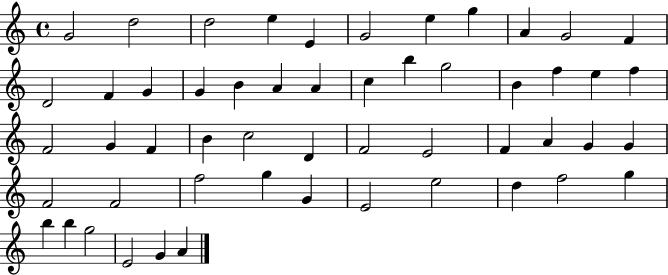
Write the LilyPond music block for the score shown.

{
  \clef treble
  \time 4/4
  \defaultTimeSignature
  \key c \major
  g'2 d''2 | d''2 e''4 e'4 | g'2 e''4 g''4 | a'4 g'2 f'4 | \break d'2 f'4 g'4 | g'4 b'4 a'4 a'4 | c''4 b''4 g''2 | b'4 f''4 e''4 f''4 | \break f'2 g'4 f'4 | b'4 c''2 d'4 | f'2 e'2 | f'4 a'4 g'4 g'4 | \break f'2 f'2 | f''2 g''4 g'4 | e'2 e''2 | d''4 f''2 g''4 | \break b''4 b''4 g''2 | e'2 g'4 a'4 | \bar "|."
}